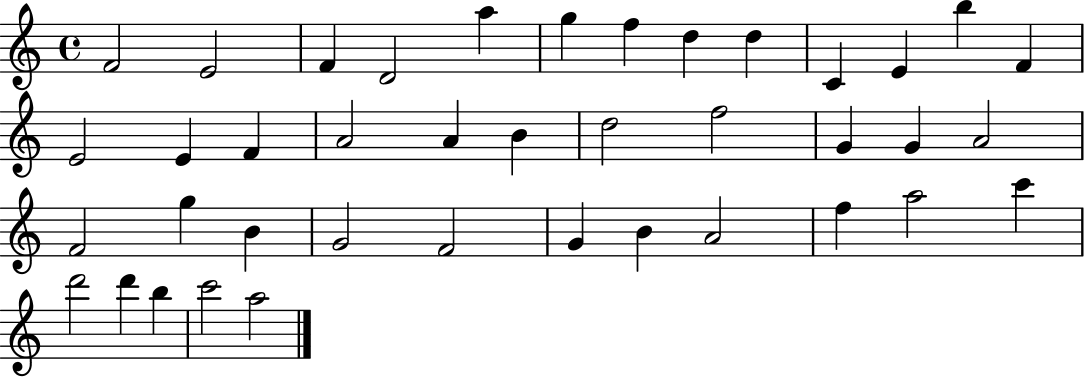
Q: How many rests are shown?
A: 0